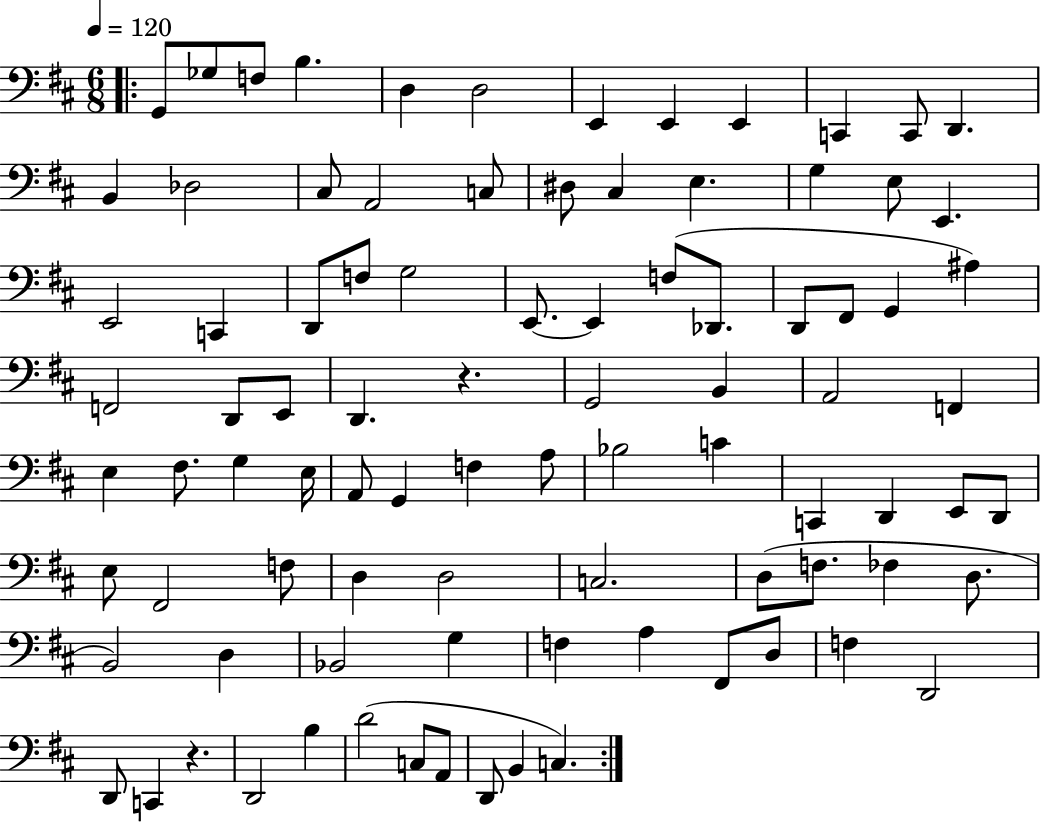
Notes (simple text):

G2/e Gb3/e F3/e B3/q. D3/q D3/h E2/q E2/q E2/q C2/q C2/e D2/q. B2/q Db3/h C#3/e A2/h C3/e D#3/e C#3/q E3/q. G3/q E3/e E2/q. E2/h C2/q D2/e F3/e G3/h E2/e. E2/q F3/e Db2/e. D2/e F#2/e G2/q A#3/q F2/h D2/e E2/e D2/q. R/q. G2/h B2/q A2/h F2/q E3/q F#3/e. G3/q E3/s A2/e G2/q F3/q A3/e Bb3/h C4/q C2/q D2/q E2/e D2/e E3/e F#2/h F3/e D3/q D3/h C3/h. D3/e F3/e. Fb3/q D3/e. B2/h D3/q Bb2/h G3/q F3/q A3/q F#2/e D3/e F3/q D2/h D2/e C2/q R/q. D2/h B3/q D4/h C3/e A2/e D2/e B2/q C3/q.